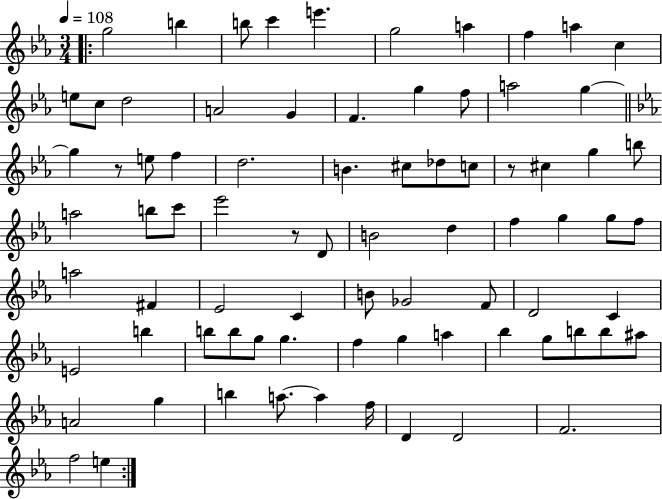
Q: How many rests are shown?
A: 3